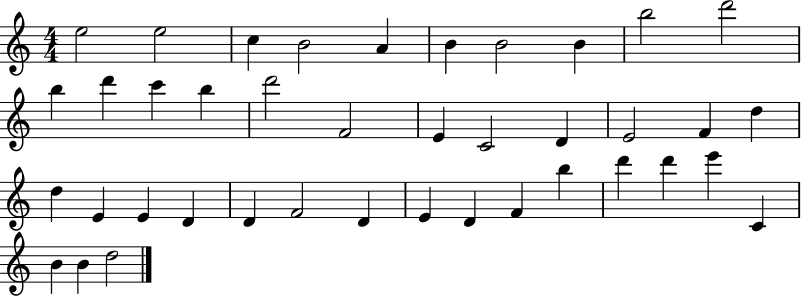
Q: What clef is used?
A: treble